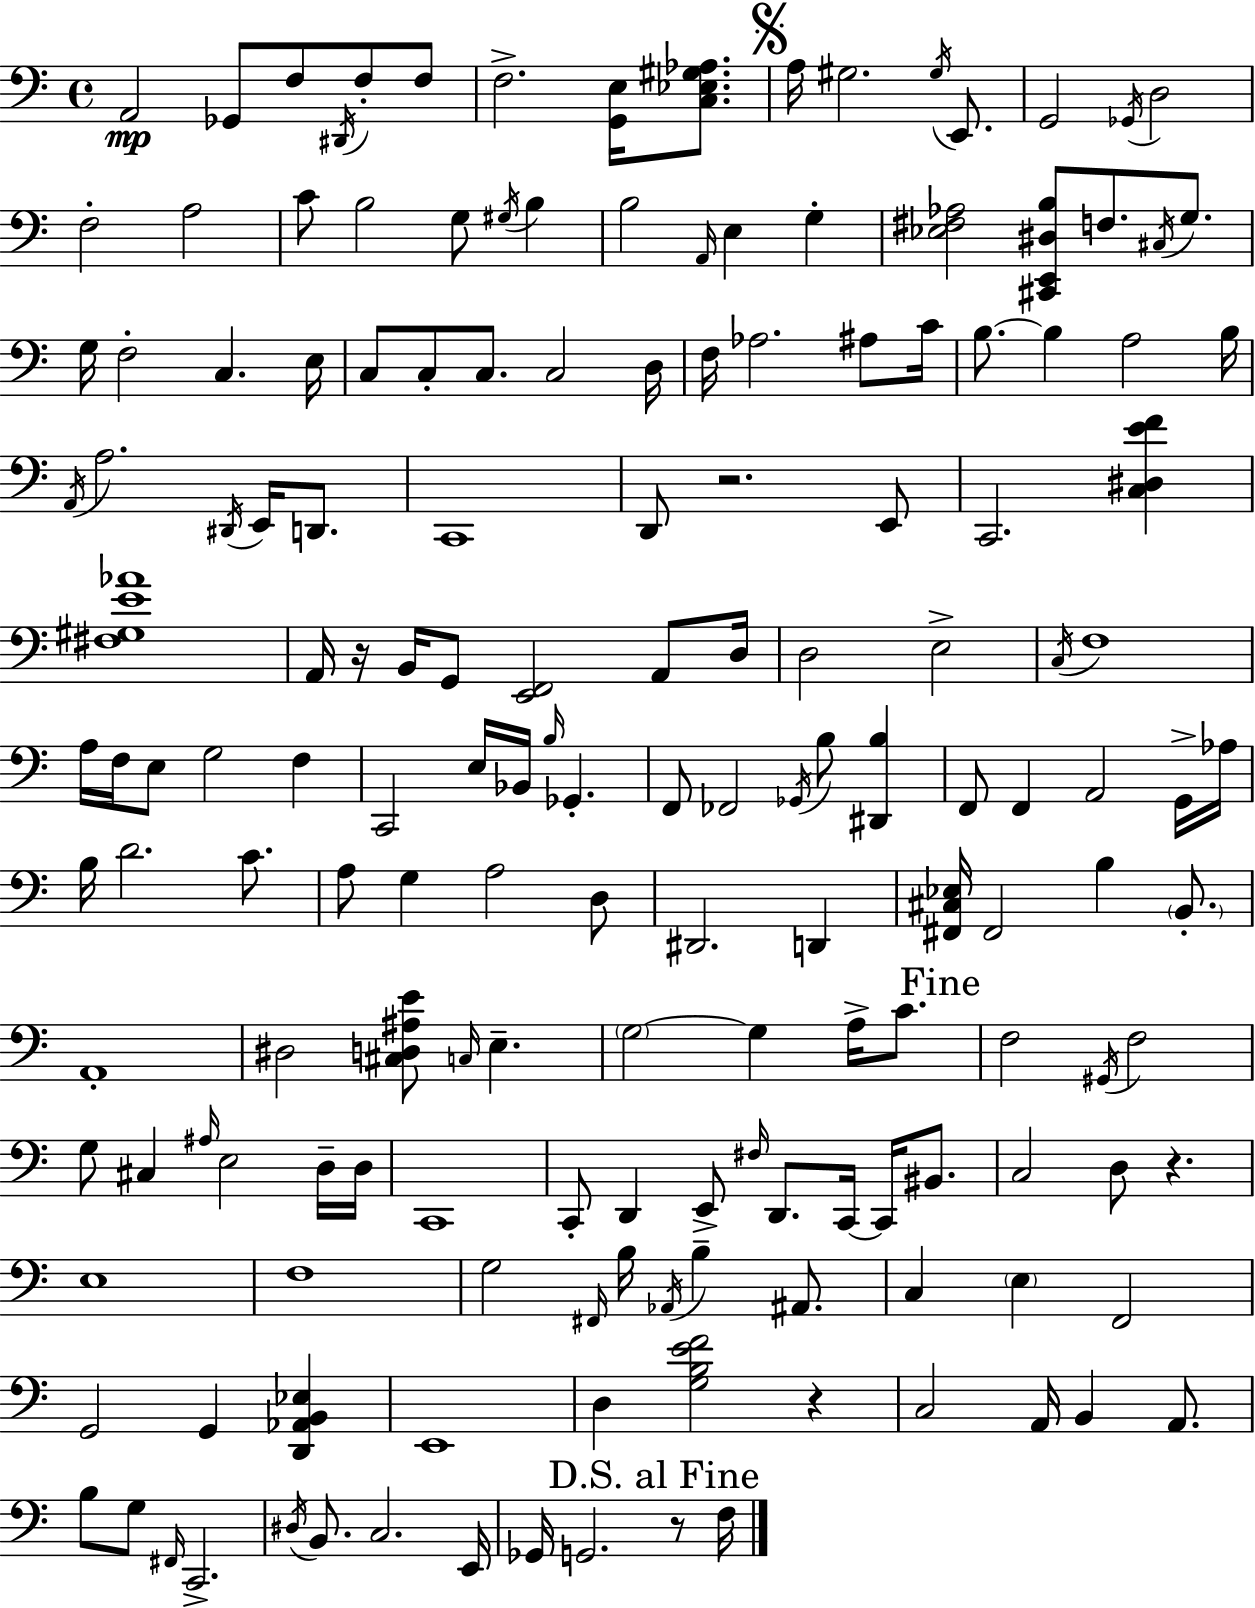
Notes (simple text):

A2/h Gb2/e F3/e {D#2/s} F3/e F3/e F3/h. [G2,E3]/s [C3,Eb3,G#3,Ab3]/e. A3/s G#3/h. {G#3/s} E2/e. G2/h {Gb2/s} D3/h F3/h A3/h C4/e B3/h G3/e {G#3/s} B3/q B3/h {A2/s} E3/q G3/q [Eb3,F#3,Ab3]/h [C#2,E2,D#3,B3]/e F3/e. {C#3/s} G3/e. G3/s F3/h C3/q. E3/s C3/e C3/e C3/e. C3/h D3/s F3/s Ab3/h. A#3/e C4/s B3/e. B3/q A3/h B3/s {A2/s} A3/h. {D#2/s} E2/s D2/e. C2/w D2/e R/h. E2/e C2/h. [C3,D#3,E4,F4]/q [F#3,G#3,E4,Ab4]/w A2/s R/s B2/s G2/e [E2,F2]/h A2/e D3/s D3/h E3/h {C3/s} F3/w A3/s F3/s E3/e G3/h F3/q C2/h E3/s Bb2/s {B3/s} Gb2/q. F2/e Fb2/h {Gb2/s} B3/e [D#2,B3]/q F2/e F2/q A2/h G2/s Ab3/s B3/s D4/h. C4/e. A3/e G3/q A3/h D3/e D#2/h. D2/q [F#2,C#3,Eb3]/s F#2/h B3/q B2/e. A2/w D#3/h [C#3,D3,A#3,E4]/e {C3/s} E3/q. G3/h G3/q A3/s C4/e. F3/h {G#2/s} F3/h G3/e C#3/q {A#3/s} E3/h D3/s D3/s C2/w C2/e D2/q E2/e {F#3/s} D2/e. C2/s C2/s B#2/e. C3/h D3/e R/q. E3/w F3/w G3/h {F#2/s} B3/s {Ab2/s} B3/q A#2/e. C3/q E3/q F2/h G2/h G2/q [D2,Ab2,B2,Eb3]/q E2/w D3/q [G3,B3,E4,F4]/h R/q C3/h A2/s B2/q A2/e. B3/e G3/e {F#2/s} C2/h. {D#3/s} B2/e. C3/h. E2/s Gb2/s G2/h. R/e F3/s